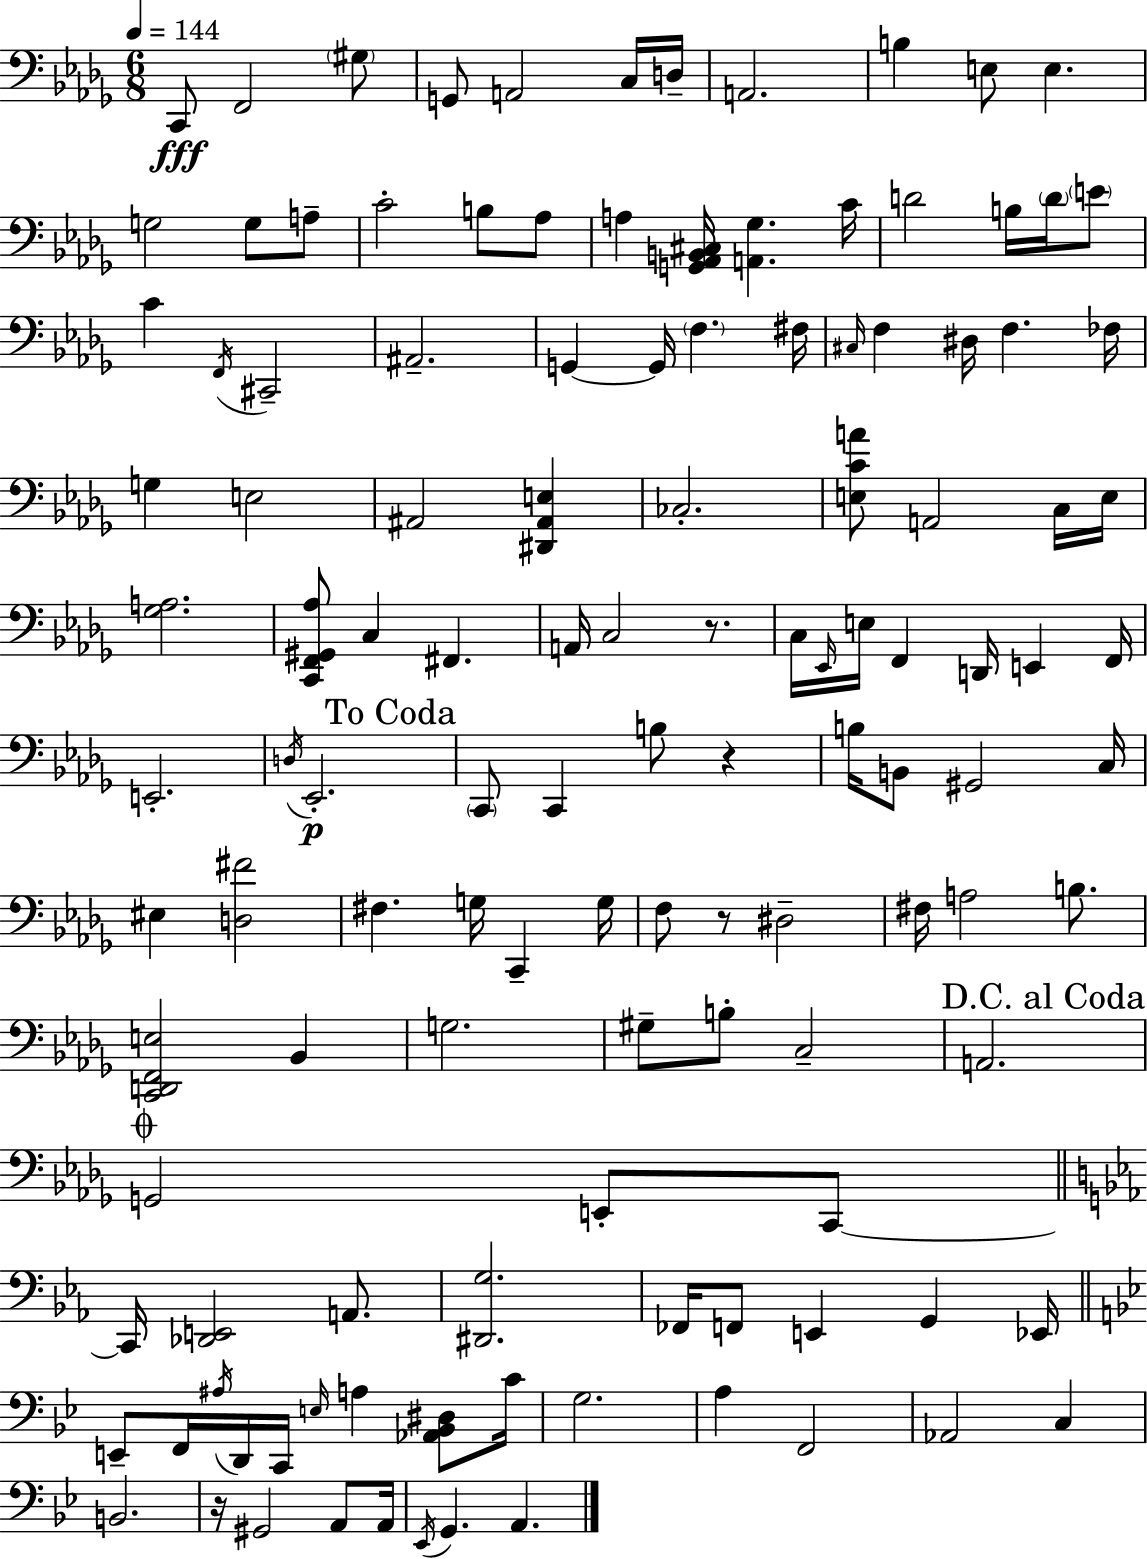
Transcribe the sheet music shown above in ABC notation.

X:1
T:
M:6/8
L:1/8
Q:1/4=144
K:Bbm clef=bass
!fff!C,, F,,4 ^G, | =G,, =A,,4 C,/2 !tenuto!=D,/2 | =A,,6 | =B,2 =E, =E,3 |
=G,4 =G, !tenuto!=A, | .C4 =B, A, | =A,2 [=G,,_A,,=B,,^C,]/2 [=A,,_G,]3 =C/2 | =D4 =B,/2 =D/2 =E |
C2 {/F,,/2} !tenuto!^C,,4 | !tenuto!^A,,6 | =G,,2- =G,,/2 F,3 ^F,/2 | {^C,/2} F,2 ^D,/2 F,3 _F,/2 |
=G,2 =E,4 | ^A,,4 [^D,,^A,,=E,]2 | ._C,6 | [=E,C=A] =A,,4 C,/2 =E,/2 |
[G,=A,]6 | [C,,F,,^G,,A,] C,2 ^F,,3 | =A,,/2 C,4 z3/2 | C,/2 {E,,/2} =E,/2 F,,2 =D,,/2 =E,,2 F,,/2 |
.=E,,6 | {/=D,/2} !p!.E,,6 "^To Coda"| C,, C,,2 =B, z2 | =B,/2 =B,, ^G,,4 C,/2 |
^E,2 [=D,^F]4 | ^F,3 =G,/2 !tenuto!C,,2 =G,/2 | F, z !tenuto!^D,4 | ^F,/2 =A,4 =B,3/2 |
[C,,=D,,F,,=E,]4 B,,2 | =G,6 | !tenuto!^G, .=B, !tenuto!C,4 | =A,,6 "^D.C. al Coda"|
!coda!=G,,4 .=E,, C,,- ||
K:Cm clef=bass
C,,/2 [_D,,=E,,]4 =A,,3/2 | [^D,,G,]6 | _F,,/2 =F,, =E,,2 G,,2 _E,,/2 ||
K:Bb clef=bass
!tenuto!=E,, F,,/2 {/^A,/2} D,,/2 C,,/2 {=E,/2} =A,2 [_A,,B,,^D,] C/2 | G,6 | A,2 F,,4 | _A,,4 C,2 |
=B,,6 | z/2 ^G,,4 A,, A,,/2 | {/E,,/2} G,,3 A,,3 |]